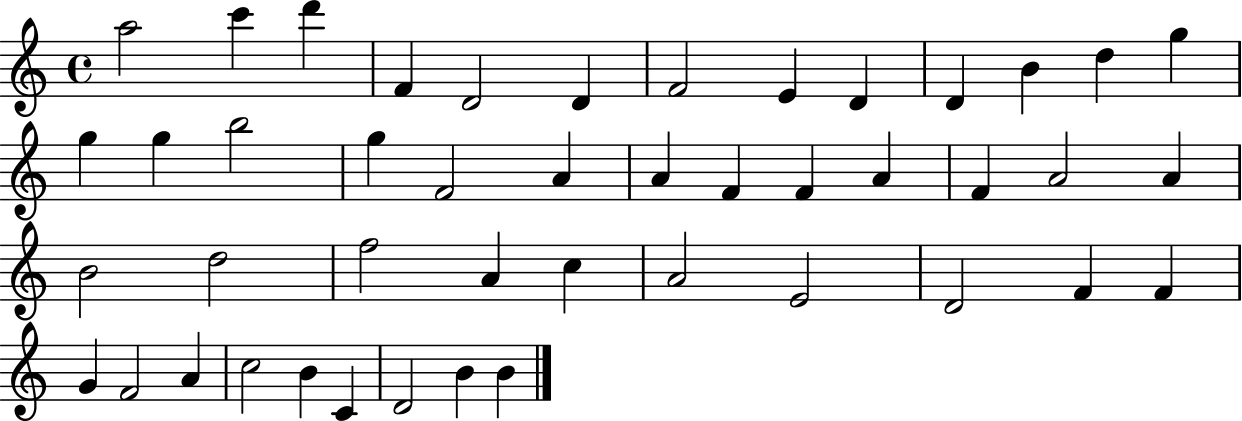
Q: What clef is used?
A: treble